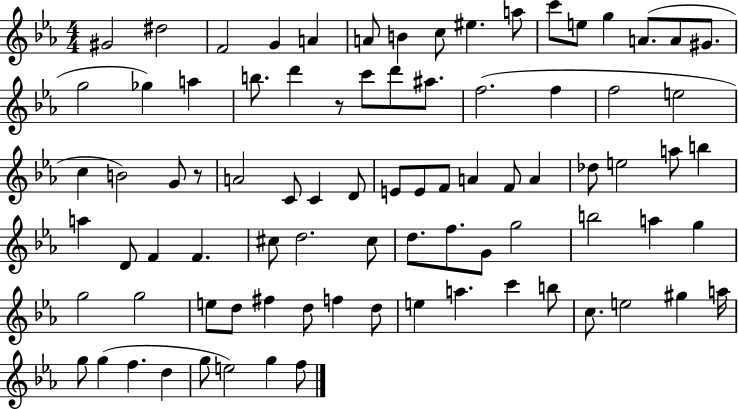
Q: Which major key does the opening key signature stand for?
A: Eb major